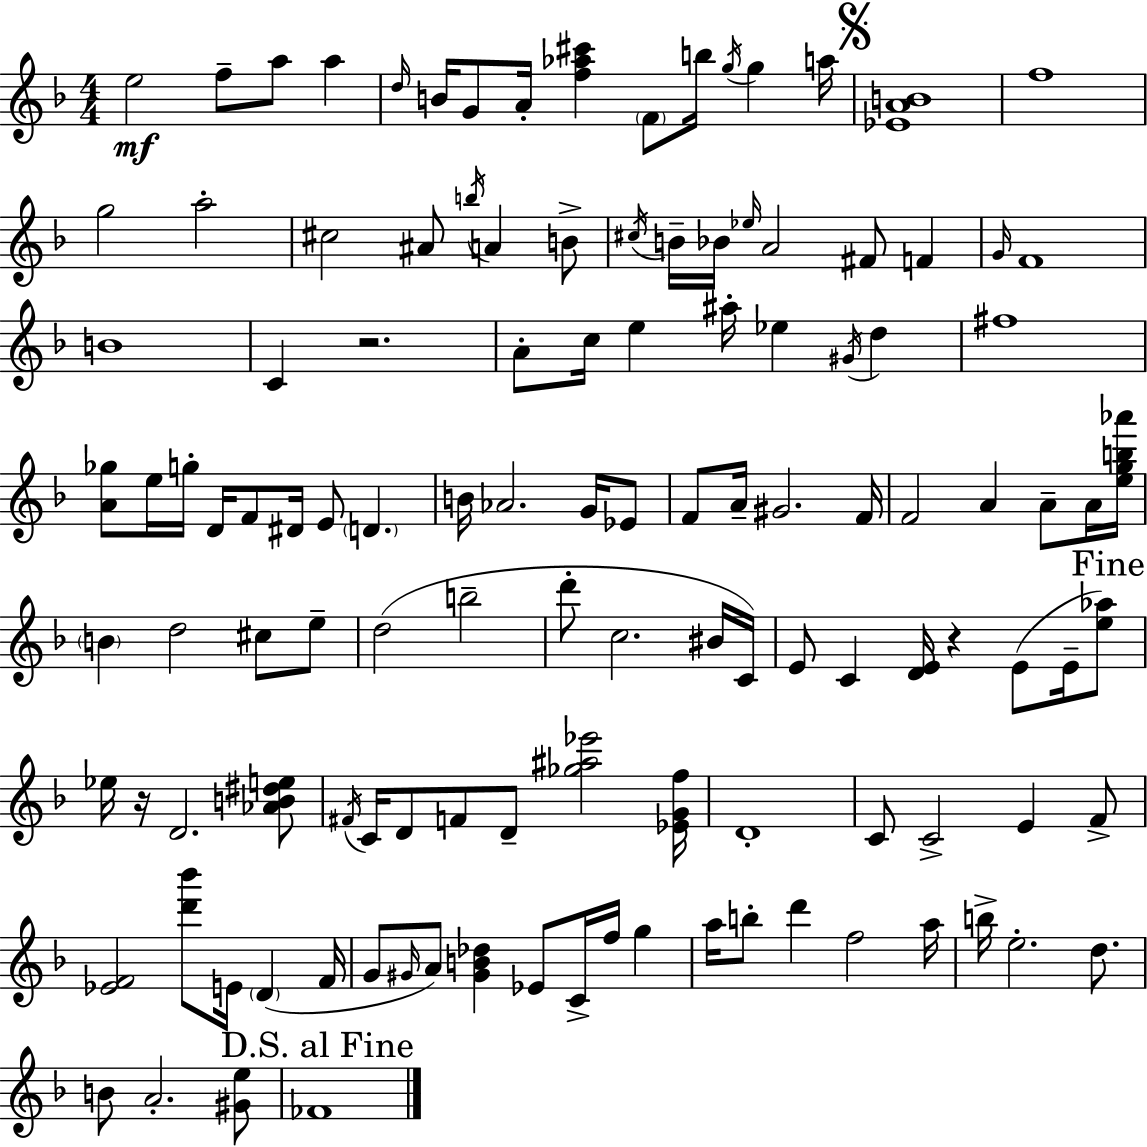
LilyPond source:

{
  \clef treble
  \numericTimeSignature
  \time 4/4
  \key f \major
  e''2\mf f''8-- a''8 a''4 | \grace { d''16 } b'16 g'8 a'16-. <f'' aes'' cis'''>4 \parenthesize f'8 b''16 \acciaccatura { g''16 } g''4 a''16 | \mark \markup { \musicglyph "scripts.segno" } <ees' a' b'>1 | f''1 | \break g''2 a''2-. | cis''2 ais'8 \acciaccatura { b''16 } a'4 b'8-> | \acciaccatura { cis''16 } b'16-- bes'16 \grace { ees''16 } a'2 fis'8 f'4 | \grace { g'16 } f'1 | \break b'1 | c'4 r2. | a'8-. c''16 e''4 ais''16-. ees''4 \acciaccatura { gis'16 } d''4 | fis''1 | \break <a' ges''>8 e''16 g''16-. d'16 f'8 dis'16 e'8 \parenthesize d'4. | b'16 aes'2. g'16 ees'8 | f'8 a'16-- gis'2. f'16 | f'2 a'4 a'8-- a'16 <e'' g'' b'' aes'''>16 | \break \parenthesize b'4 d''2 cis''8 e''8-- | d''2( b''2-- | d'''8-. c''2. bis'16 c'16) | e'8 c'4 <d' e'>16 r4 e'8( e'16-- <e'' aes''>8) | \break \once \override Score.RehearsalMark.break-visibility = #begin-of-line-invisible \once \override Score.RehearsalMark.self-alignment-X = #RIGHT \mark "Fine" ees''16 r16 d'2. <aes' b' dis'' e''>8 | \acciaccatura { fis'16 } c'16 d'8 f'8 d'8-- <ges'' ais'' ees'''>2 <ees' g' f''>16 | d'1-. | c'8 c'2-> e'4 f'8-> | \break <ees' f'>2 <d''' bes'''>8 e'16 \parenthesize d'4( f'16 | g'8 \grace { gis'16 }) a'8 <gis' b' des''>4 ees'8 c'16-> f''16 g''4 | a''16 b''8-. d'''4 f''2 a''16 | b''16-> e''2.-. d''8. | \break b'8 a'2.-. <gis' e''>8 | fes'1 | \once \override Score.RehearsalMark.break-visibility = #begin-of-line-invisible \once \override Score.RehearsalMark.self-alignment-X = #RIGHT \mark "D.S. al Fine" \bar "|."
}